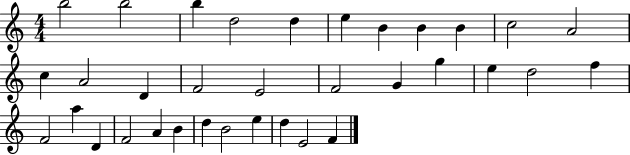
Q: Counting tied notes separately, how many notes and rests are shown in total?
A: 34